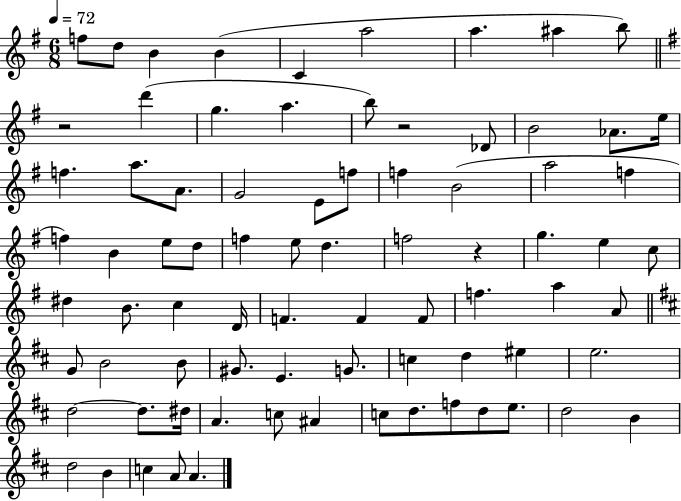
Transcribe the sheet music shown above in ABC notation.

X:1
T:
M:6/8
L:1/8
Q:1/4=72
K:G
=f d B2 (B2 | C2 a4 | a3 ^a2 b) ||
K:G
z4 (d'2 | g3 a3 | b) z4 _D | B4 _A3/2 e/2 |
=f3 a3/2 A3/2 | G4 E =f | =f2 (B4 | a4 =f2 |
=f2) B2 e d | =f2 e d3 | =f4 z2 | g3 e2 c |
^d2 B3/2 c2 =D/2 | =F3 =F2 =F | =f3 a2 A ||
K:D
G B4 B | ^G3/2 E3 =G3/2 | =c2 d2 ^e2 | e6 |
d4- d3/2 ^d/2 | A3 =c ^A2 | =c d3/2 =f d e3/2 | d4 B2 |
d4 B2 | =c2 A A3 |]